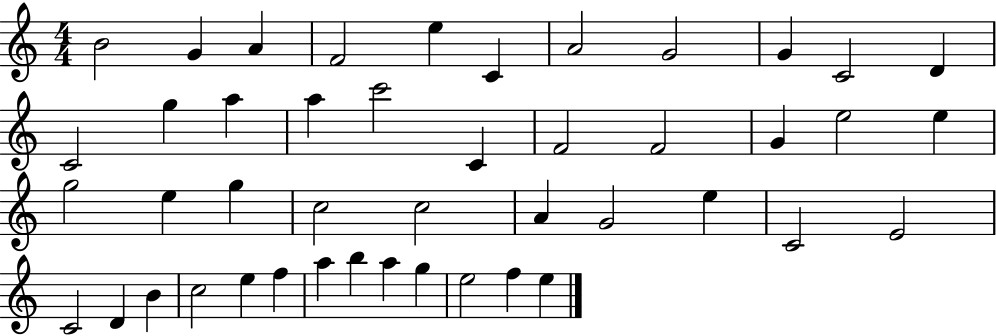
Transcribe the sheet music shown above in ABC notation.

X:1
T:
M:4/4
L:1/8
K:C
B4 G2 A2 | F4 e2 C2 | A4 G4 | G2 C4 D2 |
C4 g2 a2 | a2 c'4 C2 | F4 F4 | G2 e4 e2 |
g4 e2 g2 | c4 c4 | A2 G4 e2 | C4 E4 |
C4 D2 B2 | c4 e2 f2 | a2 b2 a2 g2 | e4 f2 e2 |]